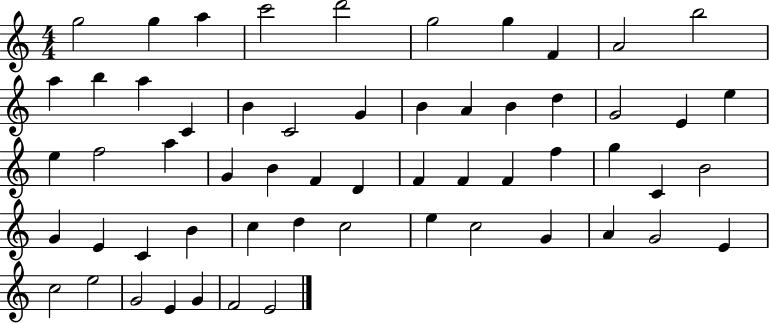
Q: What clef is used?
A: treble